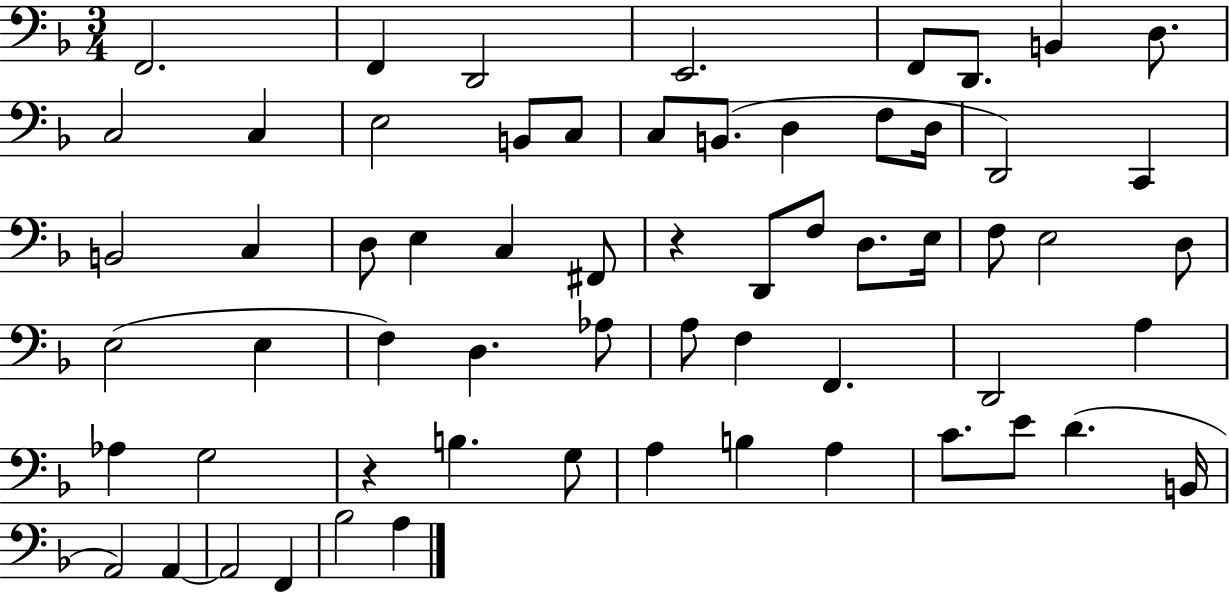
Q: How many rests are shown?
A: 2